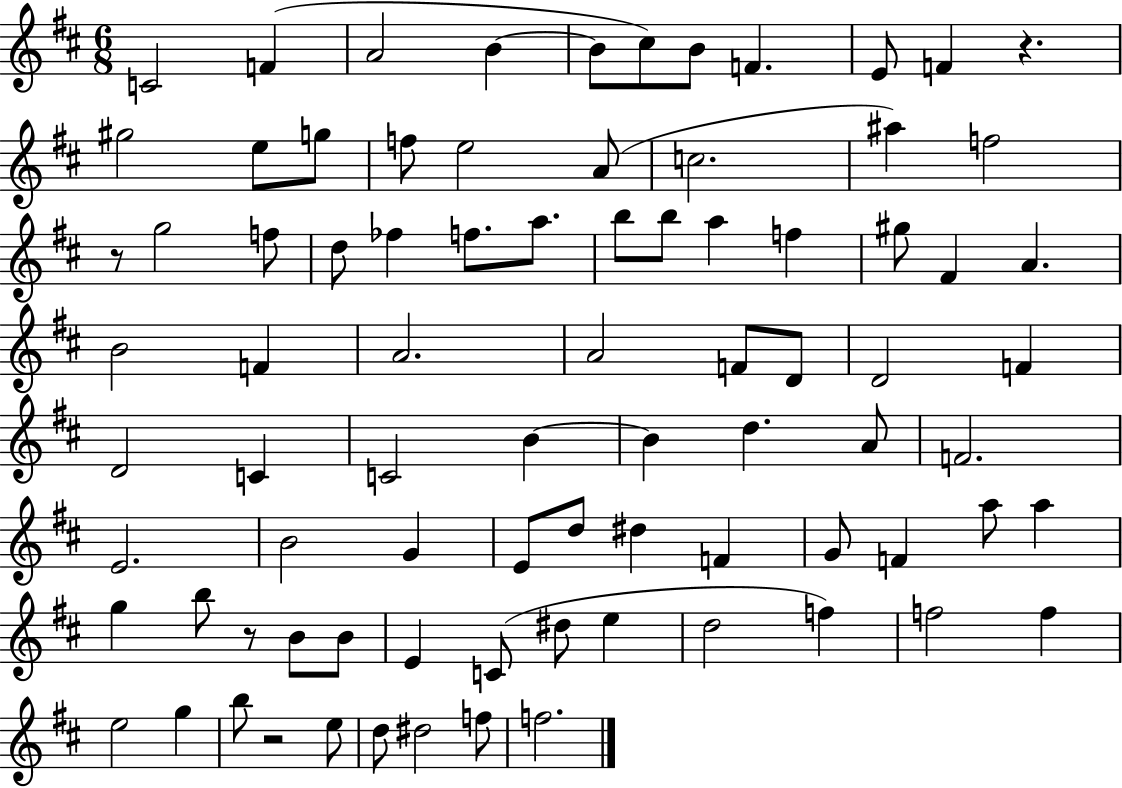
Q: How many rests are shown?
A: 4